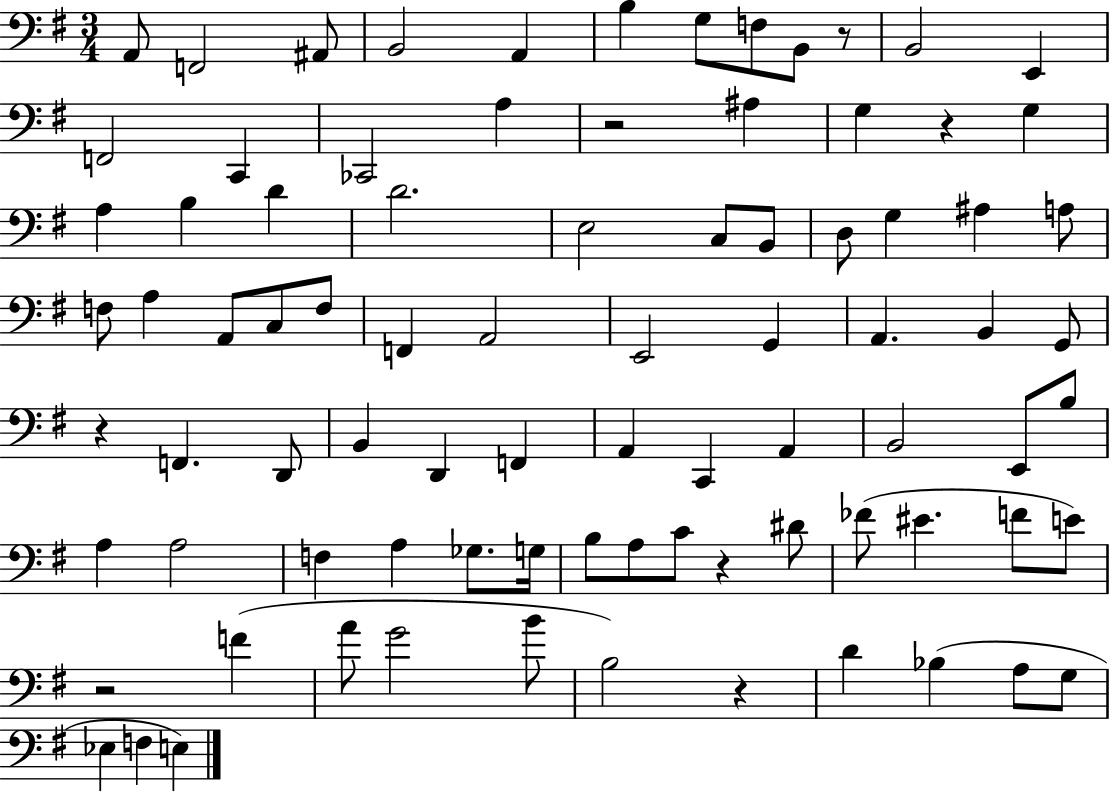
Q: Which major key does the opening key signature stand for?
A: G major